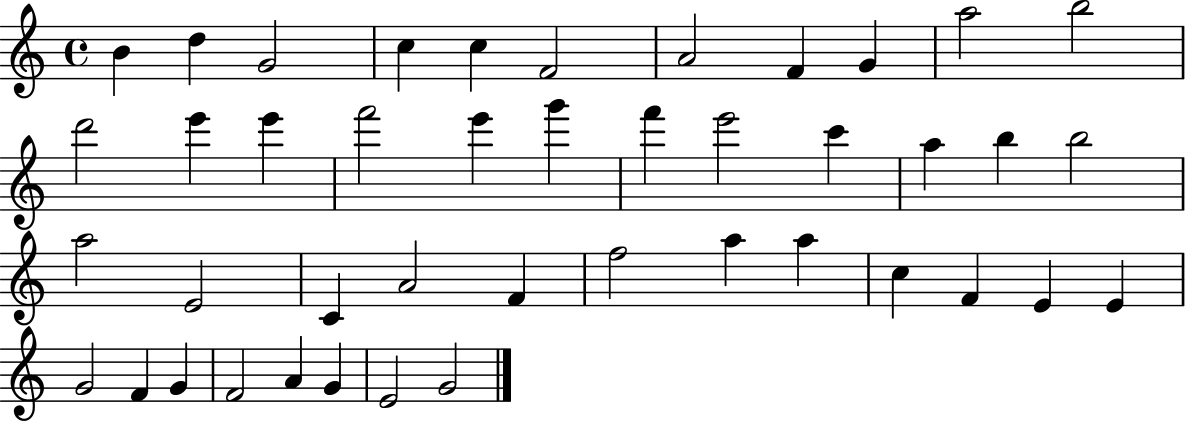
{
  \clef treble
  \time 4/4
  \defaultTimeSignature
  \key c \major
  b'4 d''4 g'2 | c''4 c''4 f'2 | a'2 f'4 g'4 | a''2 b''2 | \break d'''2 e'''4 e'''4 | f'''2 e'''4 g'''4 | f'''4 e'''2 c'''4 | a''4 b''4 b''2 | \break a''2 e'2 | c'4 a'2 f'4 | f''2 a''4 a''4 | c''4 f'4 e'4 e'4 | \break g'2 f'4 g'4 | f'2 a'4 g'4 | e'2 g'2 | \bar "|."
}